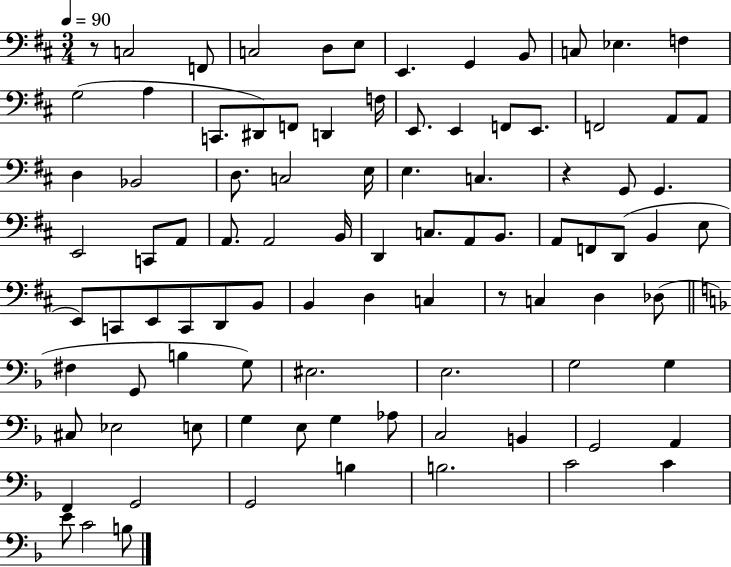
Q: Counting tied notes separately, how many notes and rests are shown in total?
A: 93